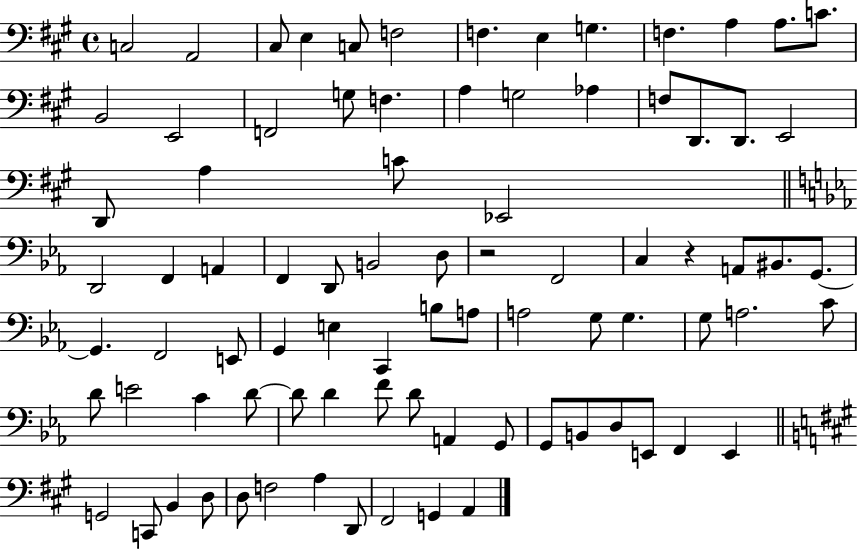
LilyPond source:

{
  \clef bass
  \time 4/4
  \defaultTimeSignature
  \key a \major
  c2 a,2 | cis8 e4 c8 f2 | f4. e4 g4. | f4. a4 a8. c'8. | \break b,2 e,2 | f,2 g8 f4. | a4 g2 aes4 | f8 d,8. d,8. e,2 | \break d,8 a4 c'8 ees,2 | \bar "||" \break \key c \minor d,2 f,4 a,4 | f,4 d,8 b,2 d8 | r2 f,2 | c4 r4 a,8 bis,8. g,8.~ | \break g,4. f,2 e,8 | g,4 e4 c,4 b8 a8 | a2 g8 g4. | g8 a2. c'8 | \break d'8 e'2 c'4 d'8~ | d'8 d'4 f'8 d'8 a,4 g,8 | g,8 b,8 d8 e,8 f,4 e,4 | \bar "||" \break \key a \major g,2 c,8 b,4 d8 | d8 f2 a4 d,8 | fis,2 g,4 a,4 | \bar "|."
}